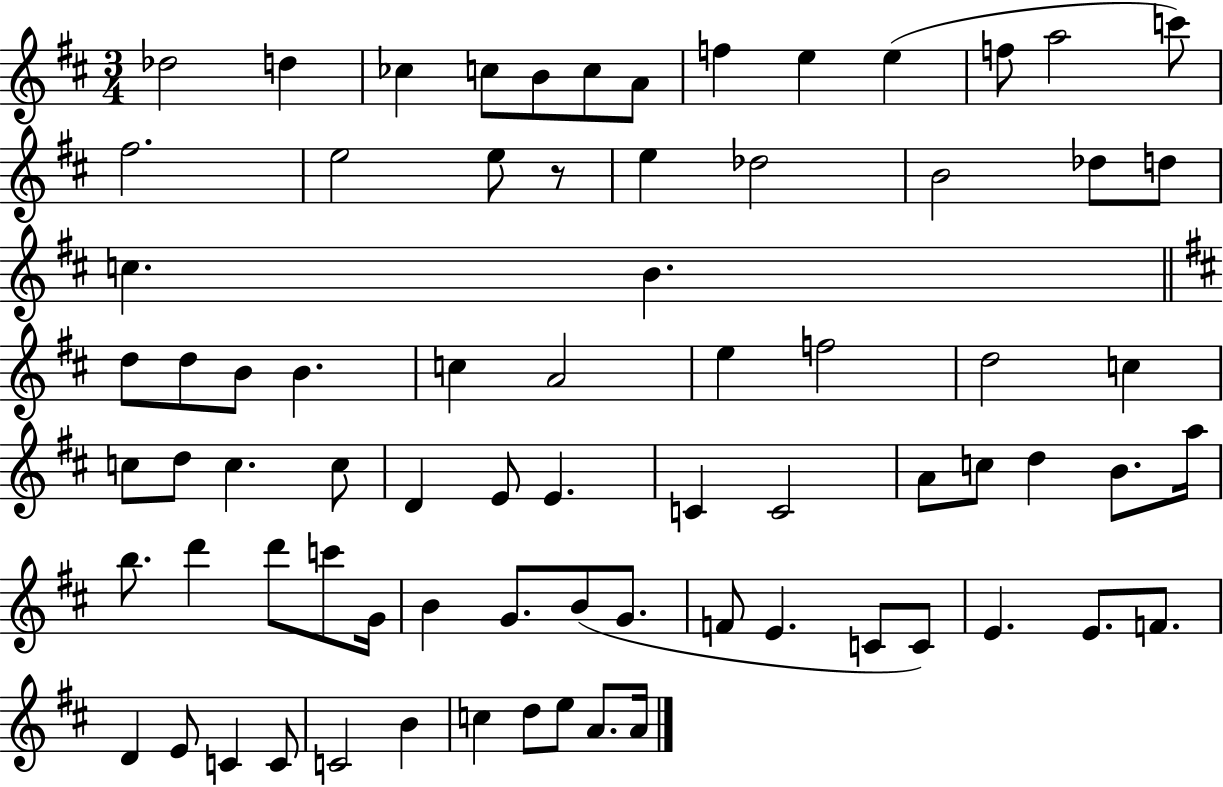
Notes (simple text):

Db5/h D5/q Cb5/q C5/e B4/e C5/e A4/e F5/q E5/q E5/q F5/e A5/h C6/e F#5/h. E5/h E5/e R/e E5/q Db5/h B4/h Db5/e D5/e C5/q. B4/q. D5/e D5/e B4/e B4/q. C5/q A4/h E5/q F5/h D5/h C5/q C5/e D5/e C5/q. C5/e D4/q E4/e E4/q. C4/q C4/h A4/e C5/e D5/q B4/e. A5/s B5/e. D6/q D6/e C6/e G4/s B4/q G4/e. B4/e G4/e. F4/e E4/q. C4/e C4/e E4/q. E4/e. F4/e. D4/q E4/e C4/q C4/e C4/h B4/q C5/q D5/e E5/e A4/e. A4/s